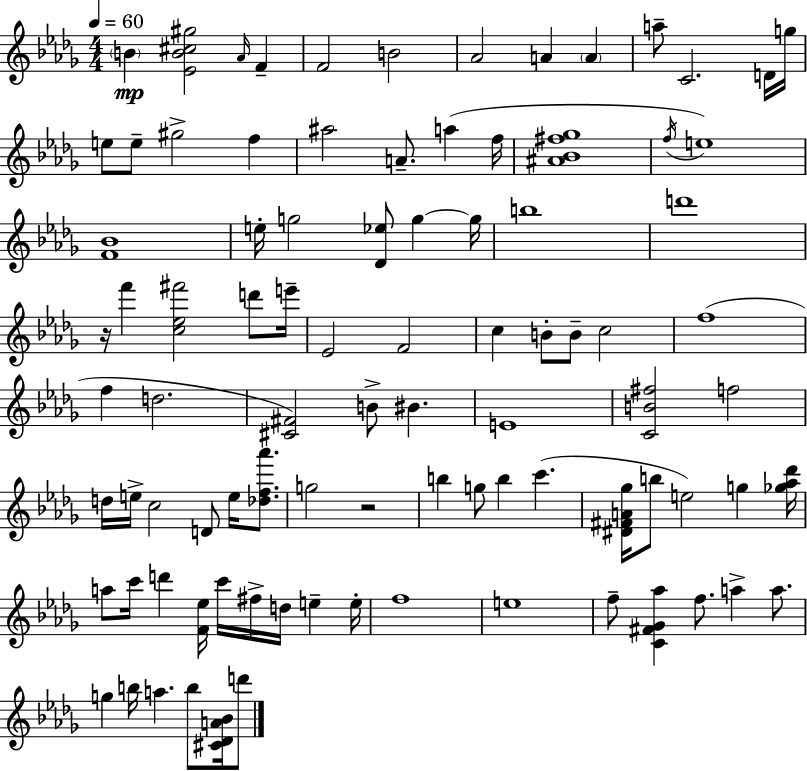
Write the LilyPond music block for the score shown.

{
  \clef treble
  \numericTimeSignature
  \time 4/4
  \key bes \minor
  \tempo 4 = 60
  \parenthesize b'4\mp <ees' b' cis'' gis''>2 \grace { aes'16 } f'4-- | f'2 b'2 | aes'2 a'4 \parenthesize a'4 | a''8-- c'2. d'16 g''16 | \break e''8 e''8-- gis''2-> f''4 | ais''2 a'8.-- a''4( f''16 | <ais' bes' fis'' ges''>1 | \acciaccatura { f''16 } e''1) | \break <f' bes'>1 | e''16-. g''2 <des' ees''>8 g''4~ g''16 | b''1 | d'''1 | \break r16 f'''4 <c'' ees'' fis'''>2 d'''8 e'''16-- | ees'2 f'2 | c''4 b'8-. b'8-- c''2 | f''1( | \break f''4 d''2. | <cis' fis'>2) b'8-> bis'4. | e'1 | <c' b' fis''>2 f''2 | \break d''16 e''16-> c''2 d'8 e''16 <des'' f'' aes'''>8. | g''2 r2 | b''4 g''8 b''4 c'''4.( | <dis' fis' a' ges''>16 b''8 e''2) g''4 <ges'' aes'' des'''>16 | \break a''8 c'''16 d'''4 <f' ees''>16 c'''16 fis''16-> d''16 e''4-- e''16-. | f''1 | e''1 | f''8-- <c' fis' ges' aes''>4 f''8. a''4-> a''8. | \break g''4 b''16 a''4. b''8 <cis' des' a' bes'>16 d'''8 | \bar "|."
}